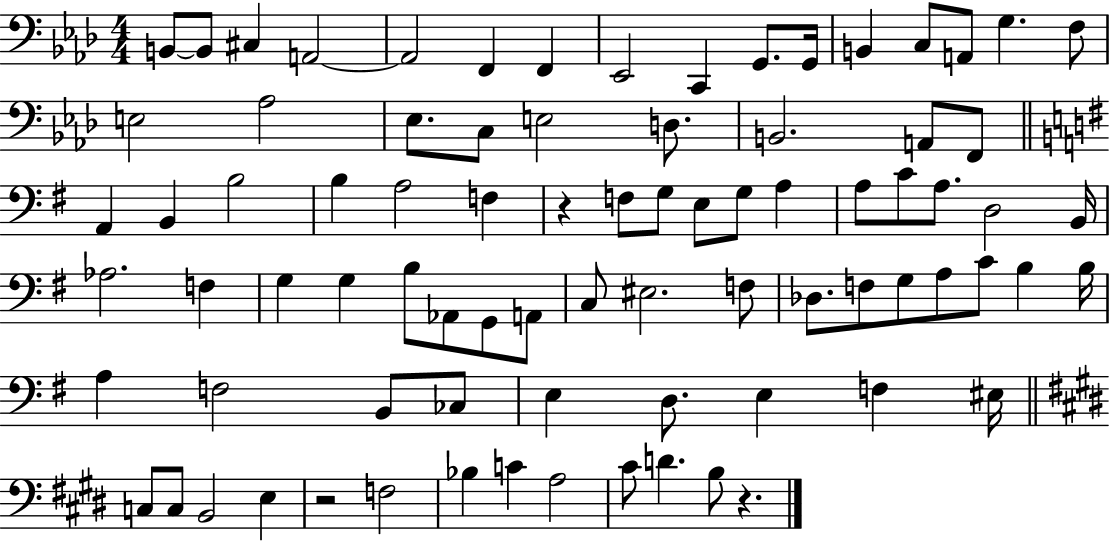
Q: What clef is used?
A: bass